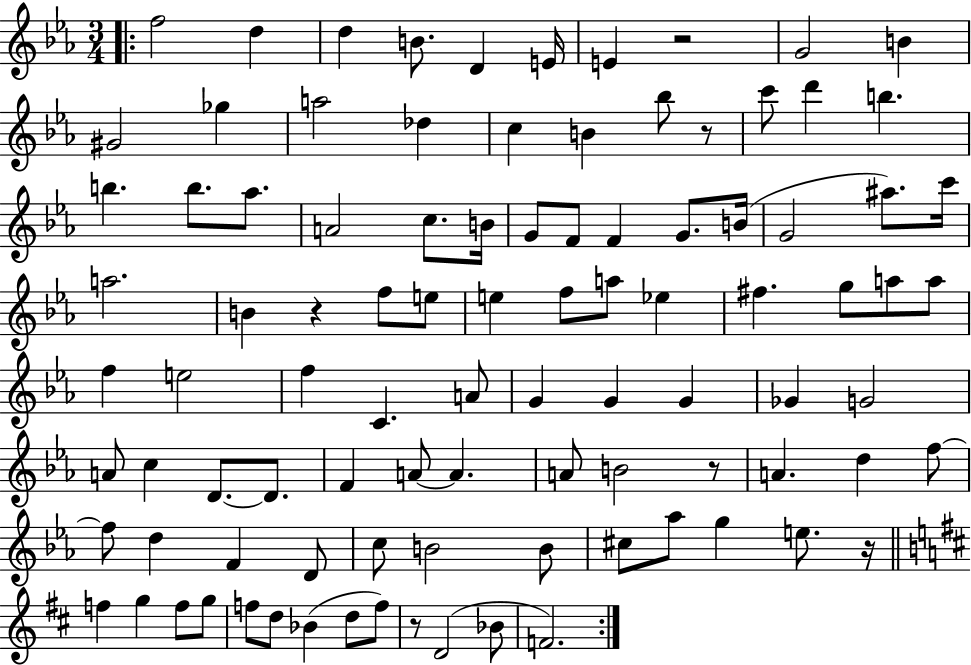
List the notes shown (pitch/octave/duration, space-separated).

F5/h D5/q D5/q B4/e. D4/q E4/s E4/q R/h G4/h B4/q G#4/h Gb5/q A5/h Db5/q C5/q B4/q Bb5/e R/e C6/e D6/q B5/q. B5/q. B5/e. Ab5/e. A4/h C5/e. B4/s G4/e F4/e F4/q G4/e. B4/s G4/h A#5/e. C6/s A5/h. B4/q R/q F5/e E5/e E5/q F5/e A5/e Eb5/q F#5/q. G5/e A5/e A5/e F5/q E5/h F5/q C4/q. A4/e G4/q G4/q G4/q Gb4/q G4/h A4/e C5/q D4/e. D4/e. F4/q A4/e A4/q. A4/e B4/h R/e A4/q. D5/q F5/e F5/e D5/q F4/q D4/e C5/e B4/h B4/e C#5/e Ab5/e G5/q E5/e. R/s F5/q G5/q F5/e G5/e F5/e D5/e Bb4/q D5/e F5/e R/e D4/h Bb4/e F4/h.